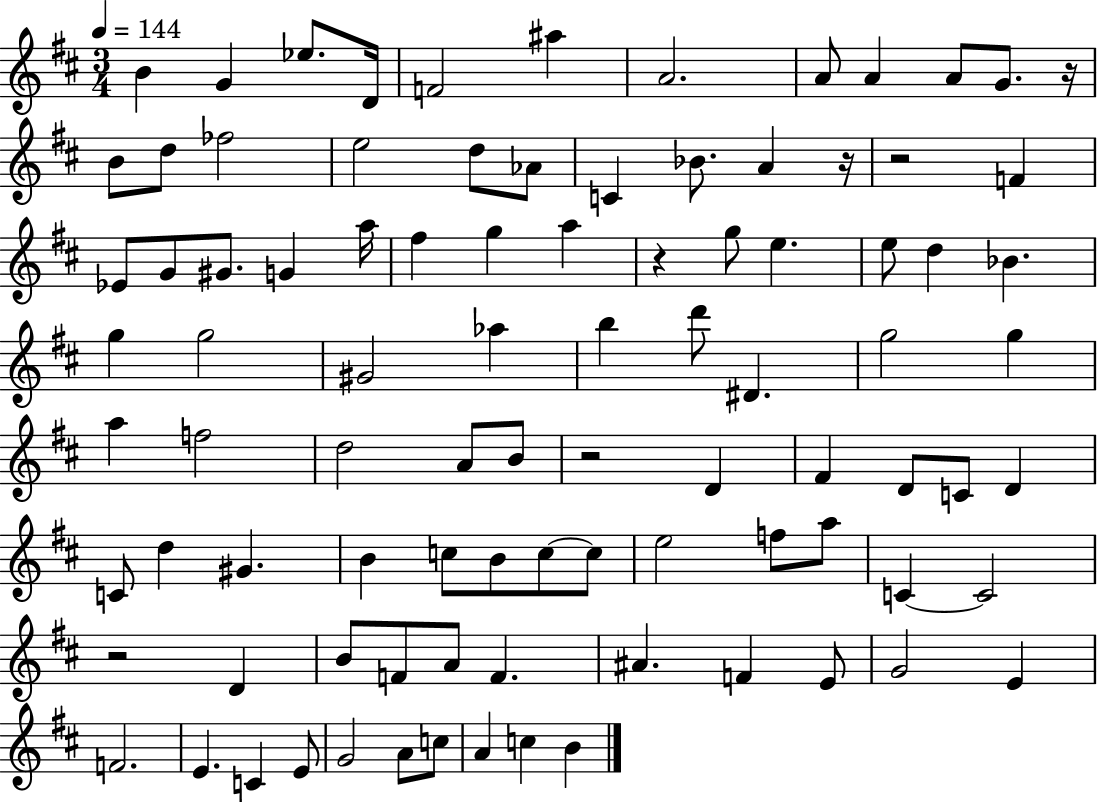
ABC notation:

X:1
T:
M:3/4
L:1/8
Q:1/4=144
K:D
B2 G2 _e3/2 D/2 | =F4 ^a2 | A6 | A A2 A G3/2 z/2 |
B d _f4 | e4 d _A | =C2 _B3/2 A2 z/2 | z4 =F2 |
_E G ^G3/2 =G2 a/2 | f2 g2 a2 | z2 g e3 | e d2 _B3 |
g2 g4 | ^G4 _a2 | b2 d' ^D3 | g4 g2 |
a2 =f4 | d4 A B | z4 D2 | F2 D =C D2 |
=C d2 ^G3 | B2 =c B =c- =c | e4 =f a | =C2- =C4 |
z4 D2 | B =F A =F3 | ^A3 =F2 E | G4 E2 |
=F6 | E3 =C2 E | G4 A =c | A2 =c2 B2 |]